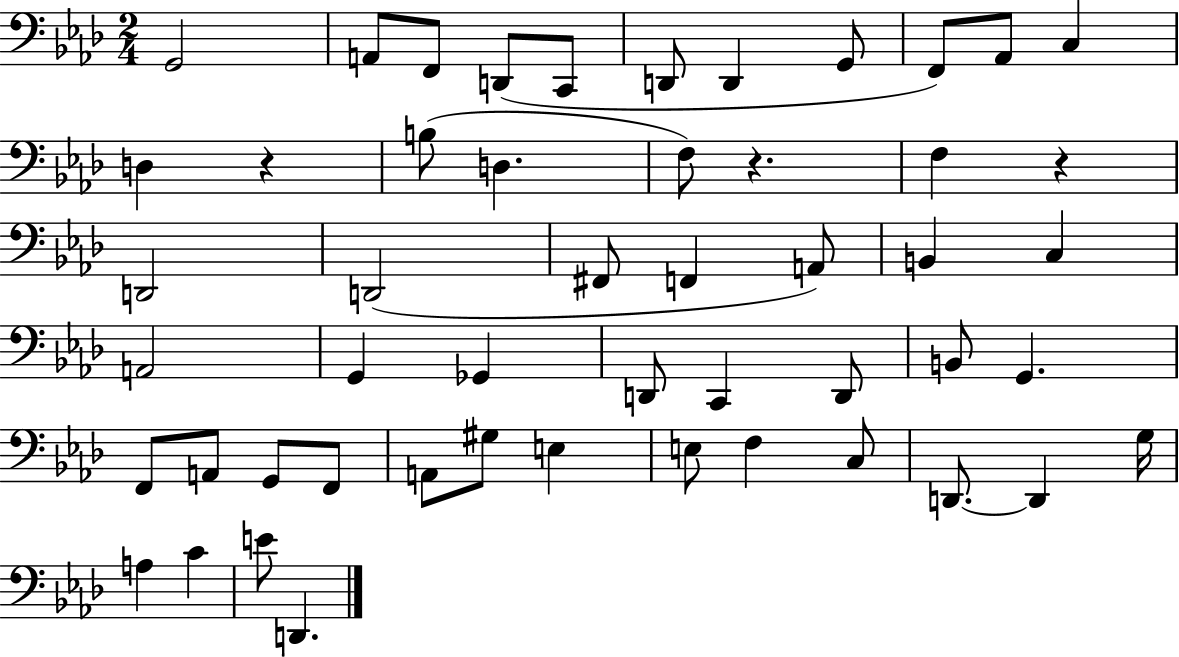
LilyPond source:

{
  \clef bass
  \numericTimeSignature
  \time 2/4
  \key aes \major
  g,2 | a,8 f,8 d,8( c,8 | d,8 d,4 g,8 | f,8) aes,8 c4 | \break d4 r4 | b8( d4. | f8) r4. | f4 r4 | \break d,2 | d,2( | fis,8 f,4 a,8) | b,4 c4 | \break a,2 | g,4 ges,4 | d,8 c,4 d,8 | b,8 g,4. | \break f,8 a,8 g,8 f,8 | a,8 gis8 e4 | e8 f4 c8 | d,8.~ d,4 g16 | \break a4 c'4 | e'8 d,4. | \bar "|."
}